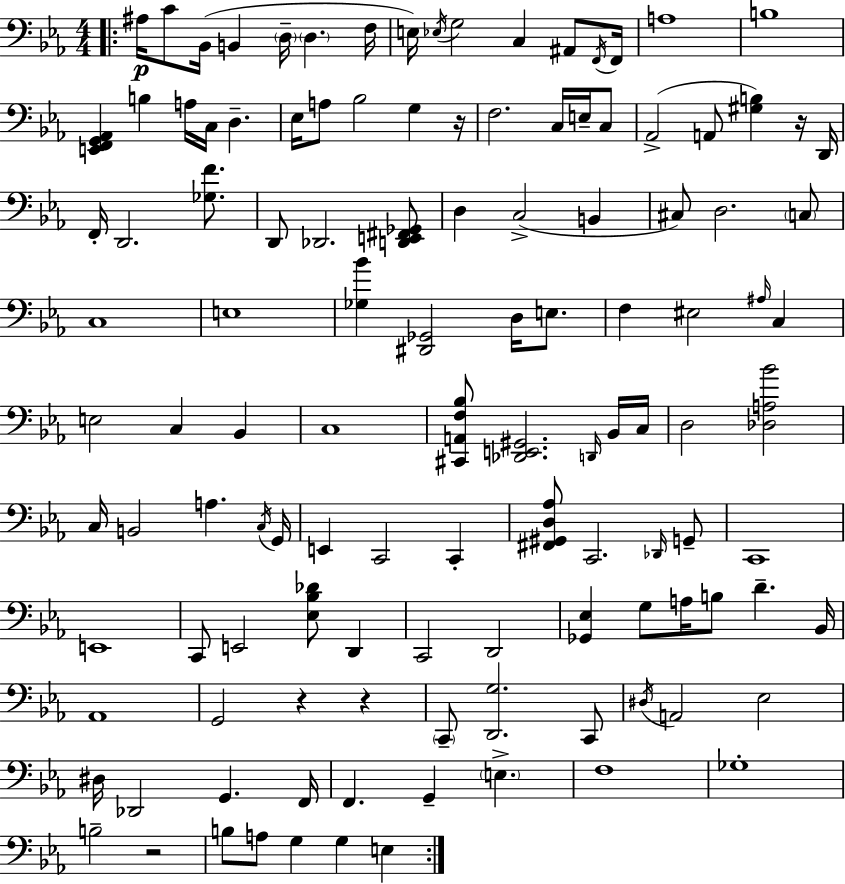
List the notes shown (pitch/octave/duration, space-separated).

A#3/s C4/e Bb2/s B2/q D3/s D3/q. F3/s E3/s {Eb3/s} G3/h C3/q A#2/e {F2/s} F2/s A3/w B3/w [E2,F2,G2,Ab2]/q B3/q A3/s C3/s D3/q. Eb3/s A3/e Bb3/h G3/q R/s F3/h. C3/s E3/s C3/e Ab2/h A2/e [G#3,B3]/q R/s D2/s F2/s D2/h. [Gb3,F4]/e. D2/e Db2/h. [D2,E2,F#2,Gb2]/e D3/q C3/h B2/q C#3/e D3/h. C3/e C3/w E3/w [Gb3,Bb4]/q [D#2,Gb2]/h D3/s E3/e. F3/q E#3/h {A#3/s} C3/q E3/h C3/q Bb2/q C3/w [C#2,A2,F3,Bb3]/e [Db2,E2,G#2]/h. {D2/s} Bb2/s C3/s D3/h [Db3,A3,Bb4]/h C3/s B2/h A3/q. {C3/s} G2/s E2/q C2/h C2/q [F#2,G#2,D3,Ab3]/e C2/h. {Db2/s} G2/e C2/w E2/w C2/e E2/h [Eb3,Bb3,Db4]/e D2/q C2/h D2/h [Gb2,Eb3]/q G3/e A3/s B3/e D4/q. Bb2/s Ab2/w G2/h R/q R/q C2/e [D2,G3]/h. C2/e {D#3/s} A2/h Eb3/h D#3/s Db2/h G2/q. F2/s F2/q. G2/q E3/q. F3/w Gb3/w B3/h R/h B3/e A3/e G3/q G3/q E3/q